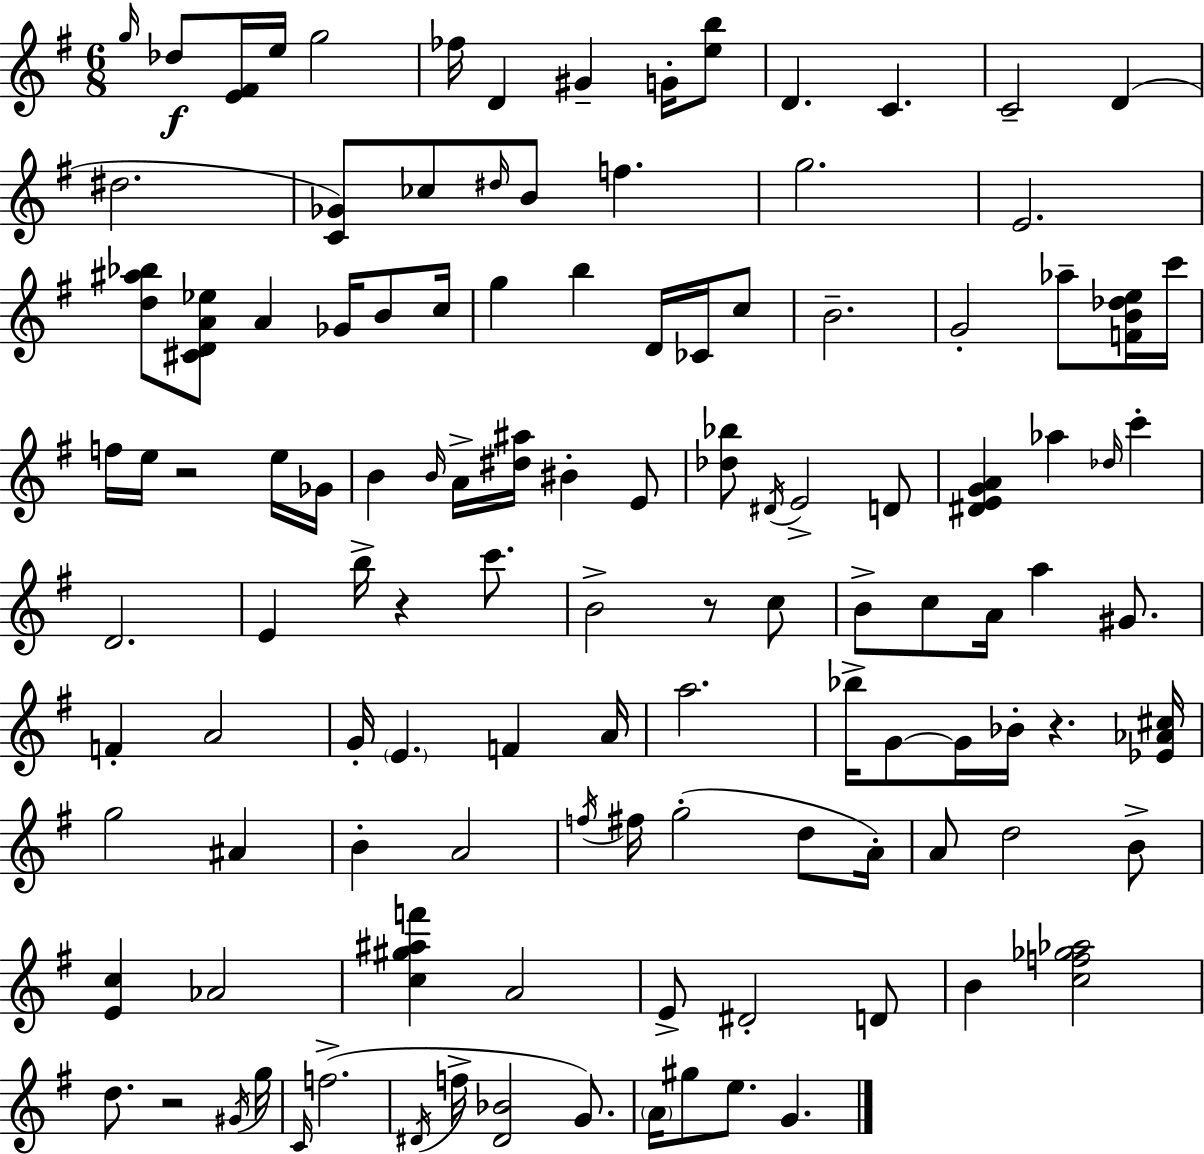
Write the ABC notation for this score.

X:1
T:
M:6/8
L:1/8
K:Em
{g/2} !f!_d [EF]/2 e/2 g4 | _f/2 D2 !tenuto!^G2 .=G/2 [eb] | D3 C3 | !tenuto!C4 (D2 |
^d6 | [C_G]) _c {^d/2} B =f3 | g6 | E6 |
[d^a_b] [^CD=A_e] =A2 _G/2 =B =c/2 | g2 b2 D/2 _C/2 =c | !tenuto!B6 | .G4 !tenuto!_a [=FB_de]/2 c'/2 |
=f/2 e/2 z4 e/2 _G/2 | B2 {B/2} !accent!A/2 [^d^a]/2 .^B2 E | [_d_b] {/^D/2} !accent!E4 =D | [^DEGA]2 _a2 {_d/2} .c'2 |
D6 | E2 !accent!b/2 z2 c'3/2 | !accent!B4 z c | !accent!B c A/2 a2 ^G3/2 |
.=F2 A4 | .G/2 E3 =F2 A/2 | a6 | !accent!_b/2 G- G/2 ._B/2 z3 [_E_A^c]/2 |
g4 ^A2 | .B2 A4 | {/=f/2} ^f/2 (.g4 d .A/2) | A d4 !accent!B |
[Ec]2 _A4 | [c^g^a=f']2 =A4 | !accent!E .^D4 =D | B2 [c=f_g_a]4 |
d3/2 z4 {/^G/2} =g/2 | {C/2} (!accent!=f6 | {/^D/2} !accent!=f/2 [^D_B]4 G3/2) | A/2 ^g e3/2 =G3 |]